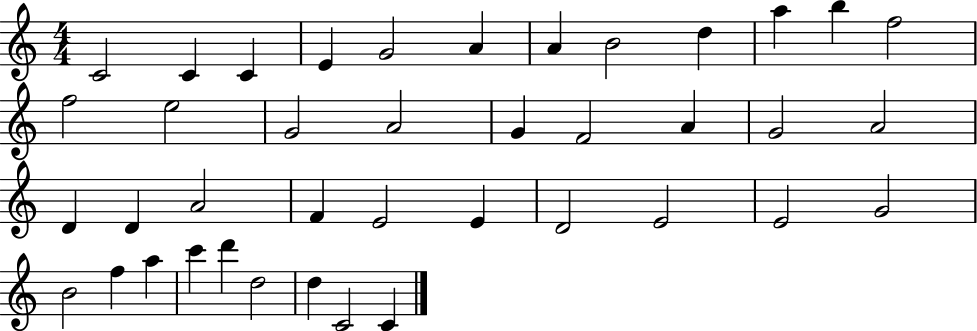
C4/h C4/q C4/q E4/q G4/h A4/q A4/q B4/h D5/q A5/q B5/q F5/h F5/h E5/h G4/h A4/h G4/q F4/h A4/q G4/h A4/h D4/q D4/q A4/h F4/q E4/h E4/q D4/h E4/h E4/h G4/h B4/h F5/q A5/q C6/q D6/q D5/h D5/q C4/h C4/q